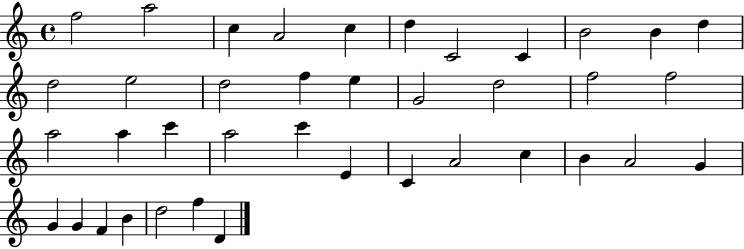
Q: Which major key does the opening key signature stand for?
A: C major